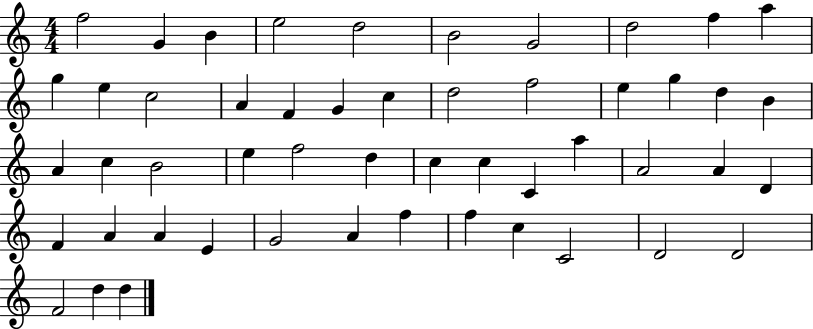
X:1
T:
M:4/4
L:1/8
K:C
f4 G2 B2 | e4 d4 | B4 G4 | d4 f2 a2 |
g2 e2 c4 | A2 F2 G2 c2 | d4 f4 | e2 g2 d2 B2 |
A2 c2 B4 | e2 f4 d2 | c2 c2 C2 a2 | A4 A2 D2 |
F2 A2 A2 E2 | G4 A2 f2 | f2 c2 C4 | D4 D4 |
F4 d2 d2 |]